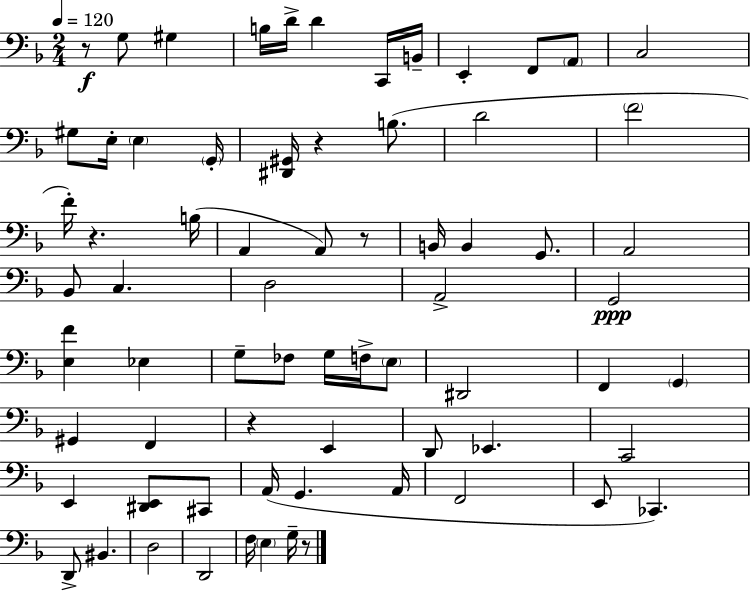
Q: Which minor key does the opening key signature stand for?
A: D minor